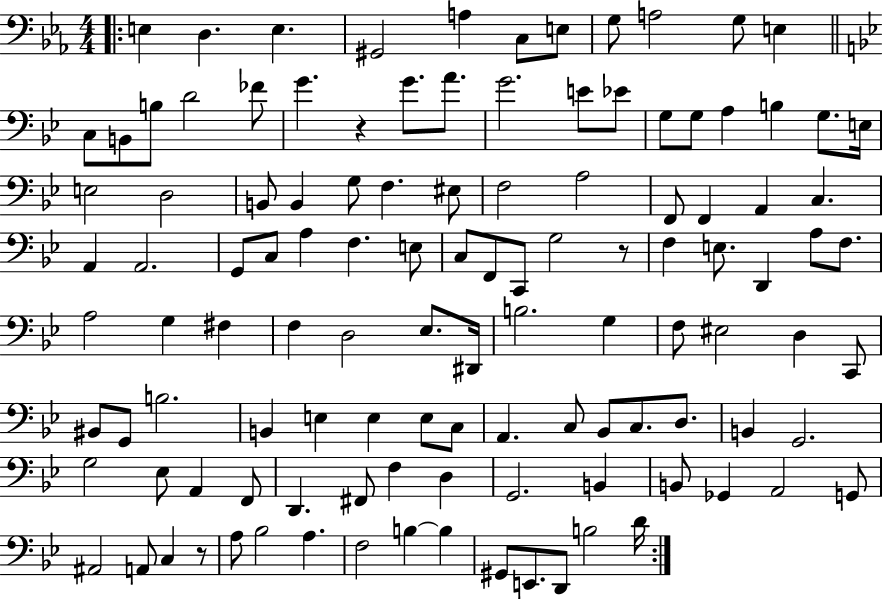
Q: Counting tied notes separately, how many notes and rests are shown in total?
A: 116